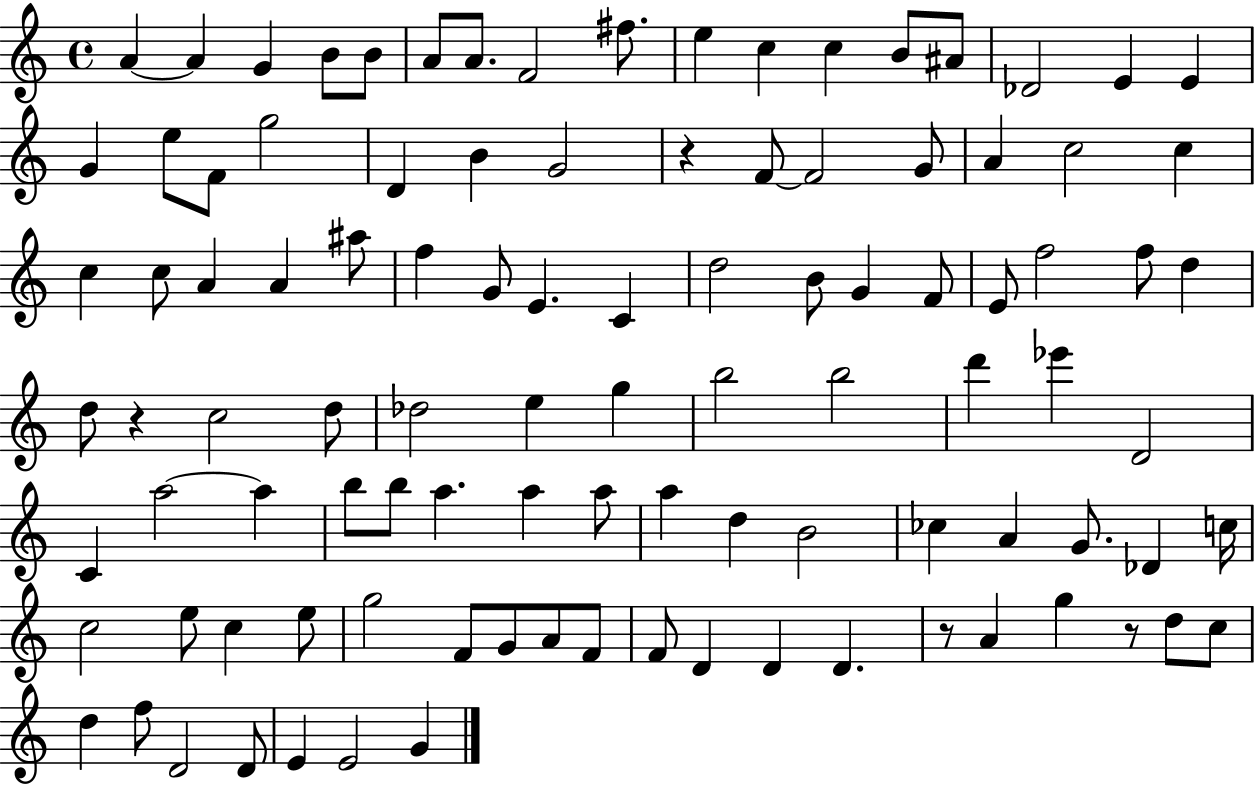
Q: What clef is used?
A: treble